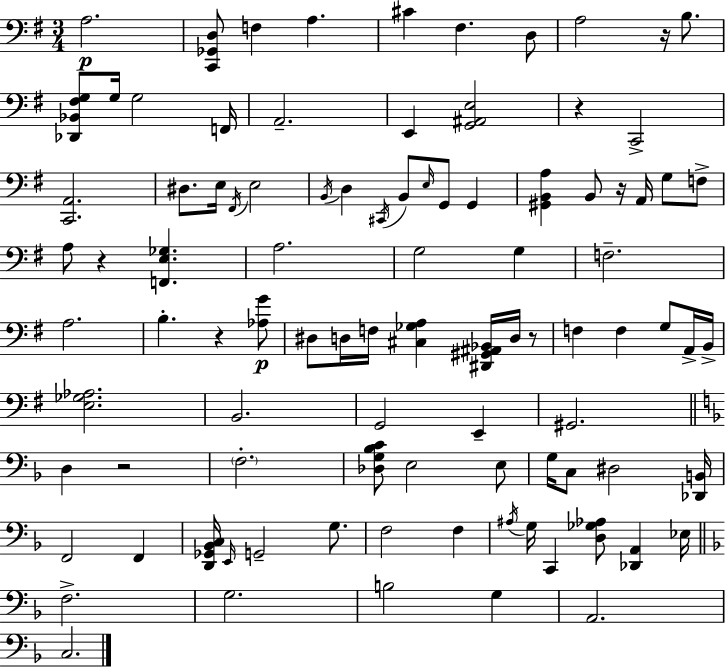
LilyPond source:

{
  \clef bass
  \numericTimeSignature
  \time 3/4
  \key g \major
  a2.\p | <c, ges, d>8 f4 a4. | cis'4 fis4. d8 | a2 r16 b8. | \break <des, bes, fis g>8 g16 g2 f,16 | a,2.-- | e,4 <g, ais, e>2 | r4 c,2-> | \break <c, a,>2. | dis8. e16 \acciaccatura { fis,16 } e2 | \acciaccatura { b,16 } d4 \acciaccatura { cis,16 } b,8 \grace { e16 } g,8 g,4 | <gis, b, a>4 b,8 r16 a,16 g8 f8-> | \break a8 r4 <f, e ges>4. | a2. | g2 g4 | f2.-- | \break a2. | b4.-. r4 <aes g'>8\p | dis8 d16 f16 <cis ges a>4 <dis, gis, ais, bes,>16 d16 r8 | f4 f4 g8 a,16-> b,16-> | \break <e ges aes>2. | b,2. | g,2 e,4-- | gis,2. | \break \bar "||" \break \key f \major d4 r2 | \parenthesize f2.-. | <des g bes c'>8 e2 e8 | g16 c8 dis2 <des, b,>16 | \break f,2 f,4 | <d, ges, bes, c>16 \grace { e,16 } g,2-- g8. | f2 f4 | \acciaccatura { ais16 } g16 c,4 <d ges aes>8 <des, a,>4 ees16 | \break \bar "||" \break \key d \minor f2.-> | g2. | b2 g4 | a,2. | \break c2. | \bar "|."
}